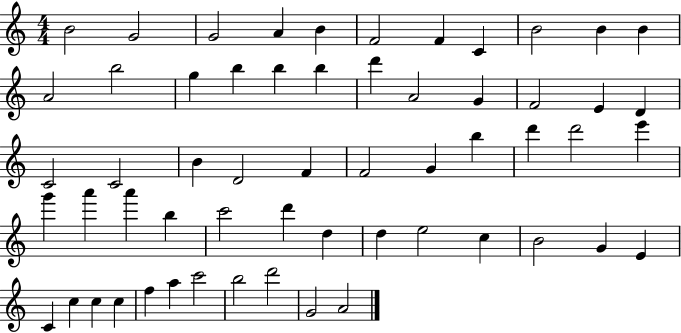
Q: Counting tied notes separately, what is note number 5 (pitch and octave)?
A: B4